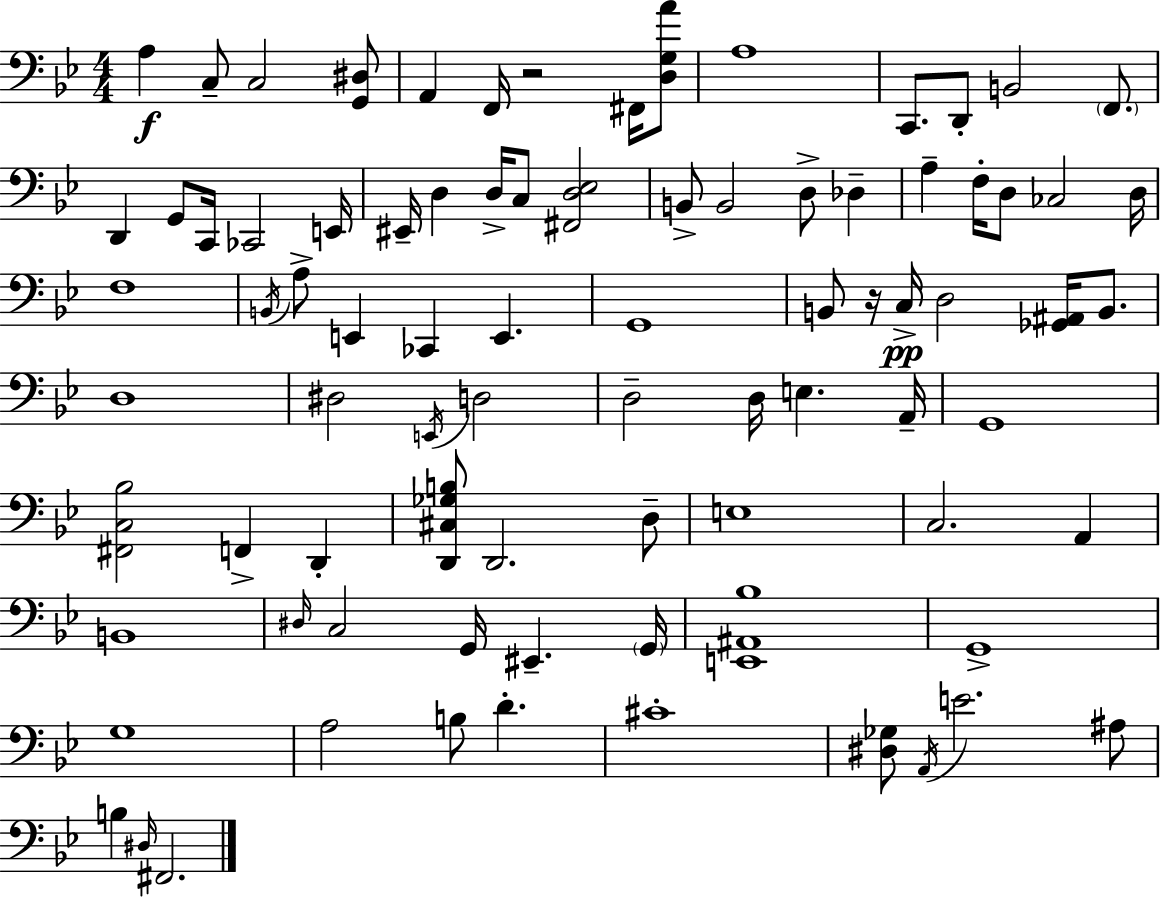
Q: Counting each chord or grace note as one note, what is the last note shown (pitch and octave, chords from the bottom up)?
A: F#2